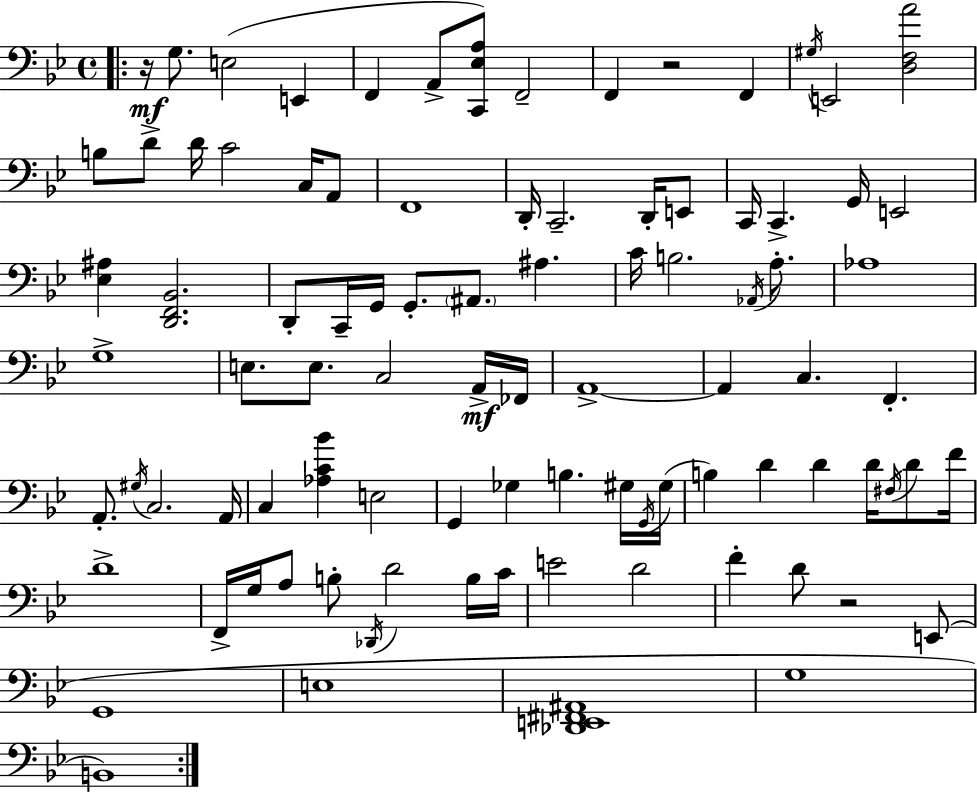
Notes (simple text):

R/s G3/e. E3/h E2/q F2/q A2/e [C2,Eb3,A3]/e F2/h F2/q R/h F2/q {G#3/s} E2/h [D3,F3,A4]/h B3/e D4/e D4/s C4/h C3/s A2/e F2/w D2/s C2/h. D2/s E2/e C2/s C2/q. G2/s E2/h [Eb3,A#3]/q [D2,F2,Bb2]/h. D2/e C2/s G2/s G2/e. A#2/e. A#3/q. C4/s B3/h. {Ab2/s} A3/e. Ab3/w G3/w E3/e. E3/e. C3/h A2/s Fb2/s A2/w A2/q C3/q. F2/q. A2/e. {G#3/s} C3/h. A2/s C3/q [Ab3,C4,Bb4]/q E3/h G2/q Gb3/q B3/q. G#3/s {G2/s} G#3/s B3/q D4/q D4/q D4/s {F#3/s} D4/e F4/s D4/w F2/s G3/s A3/e B3/e {Db2/s} D4/h B3/s C4/s E4/h D4/h F4/q D4/e R/h E2/e G2/w E3/w [Db2,E2,F#2,A#2]/w G3/w B2/w